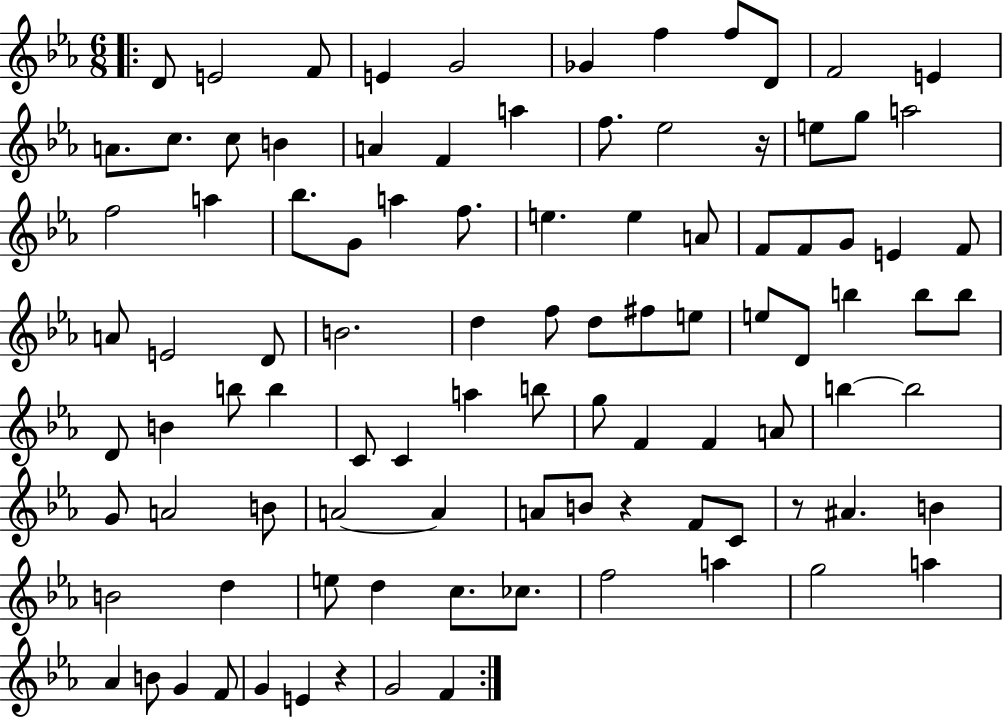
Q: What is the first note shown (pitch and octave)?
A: D4